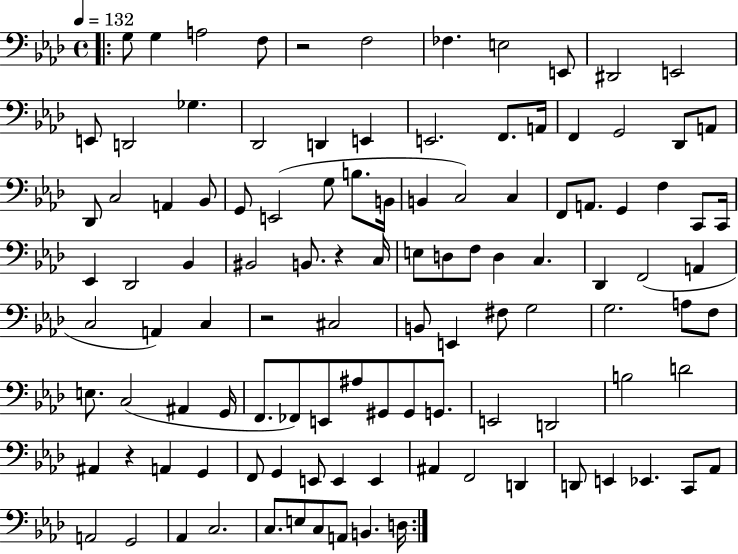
{
  \clef bass
  \time 4/4
  \defaultTimeSignature
  \key aes \major
  \tempo 4 = 132
  \repeat volta 2 { \bar ".|:" g8 g4 a2 f8 | r2 f2 | fes4. e2 e,8 | dis,2 e,2 | \break e,8 d,2 ges4. | des,2 d,4 e,4 | e,2. f,8. a,16 | f,4 g,2 des,8 a,8 | \break des,8 c2 a,4 bes,8 | g,8 e,2( g8 b8. b,16 | b,4 c2) c4 | f,8 a,8. g,4 f4 c,8 c,16 | \break ees,4 des,2 bes,4 | bis,2 b,8. r4 c16 | e8 d8 f8 d4 c4. | des,4 f,2( a,4 | \break c2 a,4) c4 | r2 cis2 | b,8 e,4 fis8 g2 | g2. a8 f8 | \break e8. c2( ais,4 g,16 | f,8. fes,8) e,8 ais8 gis,8 gis,8 g,8. | e,2 d,2 | b2 d'2 | \break ais,4 r4 a,4 g,4 | f,8 g,4 e,8 e,4 e,4 | ais,4 f,2 d,4 | d,8 e,4 ees,4. c,8 aes,8 | \break a,2 g,2 | aes,4 c2. | c8. e8 c8 a,8 b,4. d16 | }
}